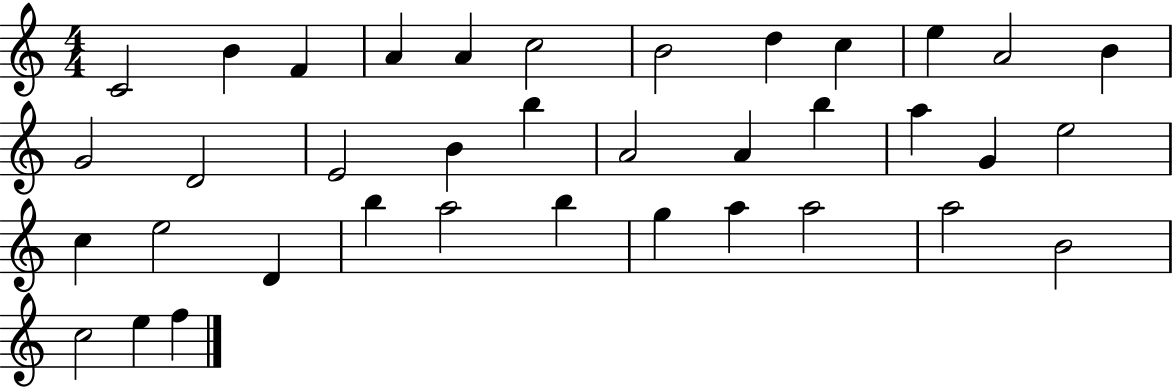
C4/h B4/q F4/q A4/q A4/q C5/h B4/h D5/q C5/q E5/q A4/h B4/q G4/h D4/h E4/h B4/q B5/q A4/h A4/q B5/q A5/q G4/q E5/h C5/q E5/h D4/q B5/q A5/h B5/q G5/q A5/q A5/h A5/h B4/h C5/h E5/q F5/q